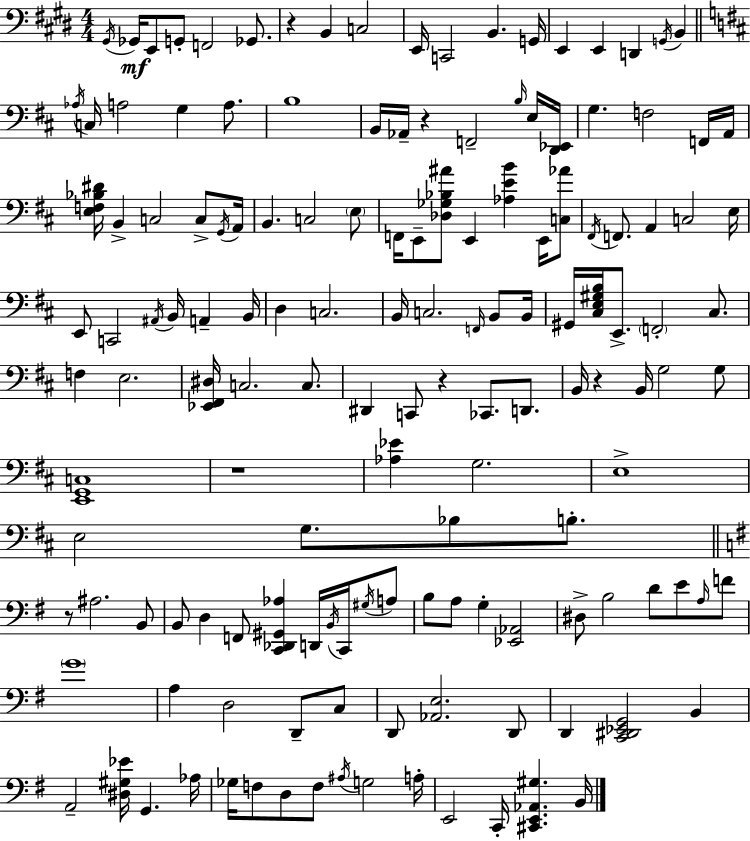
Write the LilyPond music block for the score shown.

{
  \clef bass
  \numericTimeSignature
  \time 4/4
  \key e \major
  \acciaccatura { gis,16 }\mf ges,16 e,8 g,8-. f,2 ges,8. | r4 b,4 c2 | e,16 c,2 b,4. g,16 | e,4 e,4 d,4 \acciaccatura { g,16 } b,4 | \break \bar "||" \break \key d \major \acciaccatura { aes16 } c16 a2 g4 a8. | b1 | b,16 aes,16-- r4 f,2-- \grace { b16 } e16 <d, ees,>16 | g4. f2 f,16 a,16 | \break <e f bes dis'>16 b,4-> c2 c8-> \acciaccatura { g,16 } a,16 | b,4. c2 \parenthesize e8 | f,16 e,8-- <des ges bes ais'>8 e,4 <aes e' b'>4 e,16 <c aes'>8 | \acciaccatura { fis,16 } f,8. a,4 c2 e16 | \break e,8 c,2 \acciaccatura { ais,16 } b,16 a,4-- b,16 | d4 c2. | b,16 c2. \grace { f,16 } b,8 b,16 | gis,16 <cis e gis b>16 e,8.-> \parenthesize f,2-. cis8. | \break f4 e2. | <ees, fis, dis>16 c2. c8. | dis,4 c,8 r4 ces,8. d,8. | b,16 r4 b,16 g2 g8 | \break <e, g, c>1 | r1 | <aes ees'>4 g2. | e1-> | \break e2 g8. bes8 b8.-. | \bar "||" \break \key g \major r8 ais2. b,8 | b,8 d4 f,8 <c, des, gis, aes>4 d,16 \acciaccatura { b,16 } c,16 \acciaccatura { gis16 } a8 | b8 a8 g4-. <ees, aes,>2 | dis8-> b2 d'8 e'8 \grace { a16 } f'8 | \break \parenthesize g'1 | a4 d2 d,8-- c8 | d,8 <aes, e>2. d,8 | d,4 <c, dis, ees, g,>2 b,4 | \break a,2-- <dis gis ees'>16 g,4. aes16 | ges16 f8 d8 f8 \acciaccatura { ais16 } g2 a16-. | e,2 c,16-. <cis, e, aes, gis>4. b,16 | \bar "|."
}